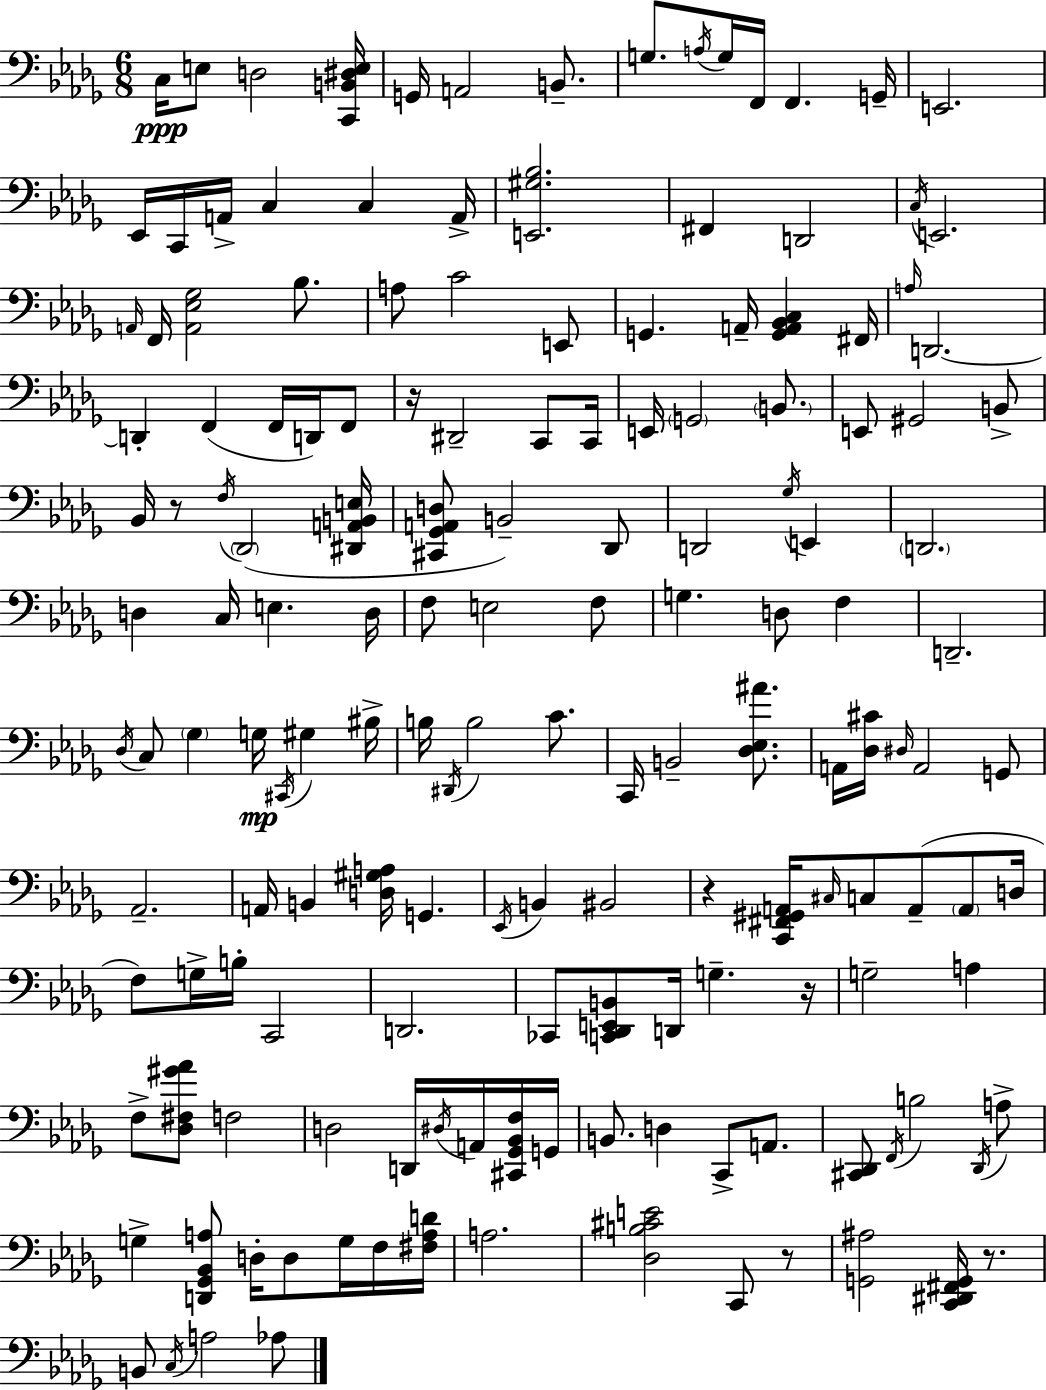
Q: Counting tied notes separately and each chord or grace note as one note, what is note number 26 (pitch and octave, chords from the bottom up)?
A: A2